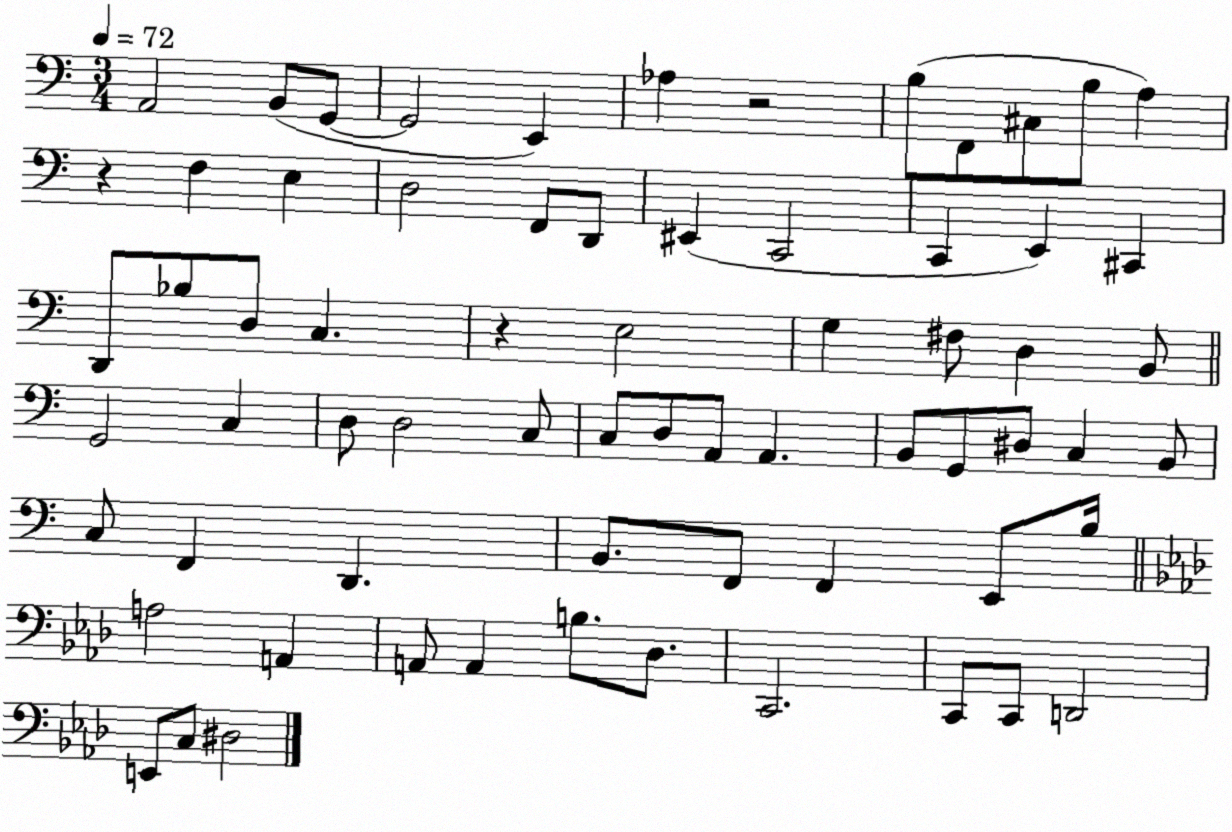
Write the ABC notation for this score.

X:1
T:
M:3/4
L:1/8
Q:1/4=72
K:C clef=bass
A,,4 (B,, G,,- | G,,4 E,,2) | _A,2 z4 | (B, F,, ^C, B, A,2) |
z2 F,2 E,2 | D,4 F,, D,, | (^E,,2 C,,4 | C,,2 E,,2) ^C,,2 |
D,, _B, D, C,3 | z2 E,4 | G,2 ^F, D,2 B,, ||
K:Am clef=bass
G,,4 C,2 | D, D,4 C, | C, D, A,, A,,3 | B,, G,, ^D, C,2 B,, |
C, F,,2 D,,3 | B,,3/2 F,, F,,2 E,, B,/2 ||
K:Fm clef=bass
=A,4 =A,,2 | =A,, =A,,2 =B,3/2 D,3/2 | C,,6 | C,, C,, =D,,4 |
=E,, C, ^D,4 |]